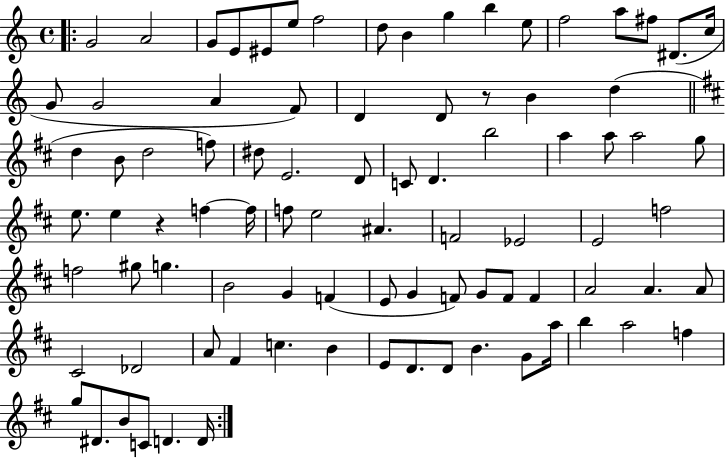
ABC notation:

X:1
T:
M:C
L:1/8
K:C
|: G4 A4 | G E ^E =e f4 | d B2 g2 b2 e | f4 a ^f (^D3/2 c/2 |
G G4 A2 F) | D2 D z B2 (d2 ||
K:D
d2 B d4 =f) | ^d E6 =D | =C D3 b4 | a2 a a4 g |
e3/2 e2 z2 =f2- =f/2 | =f e4 ^A3 | =F4 _E4 | E4 =f4 |
=f4 ^g =g3 | B4 G2 (=F2 | E G2 =F) G =F =F2 | A4 A3 A |
C4 _D4 | A F2 =c3 B2 | E D3/2 D B3 G a/2 | b2 a4 =f2 |
g ^D3/2 B =C =D3 =D/2 :|